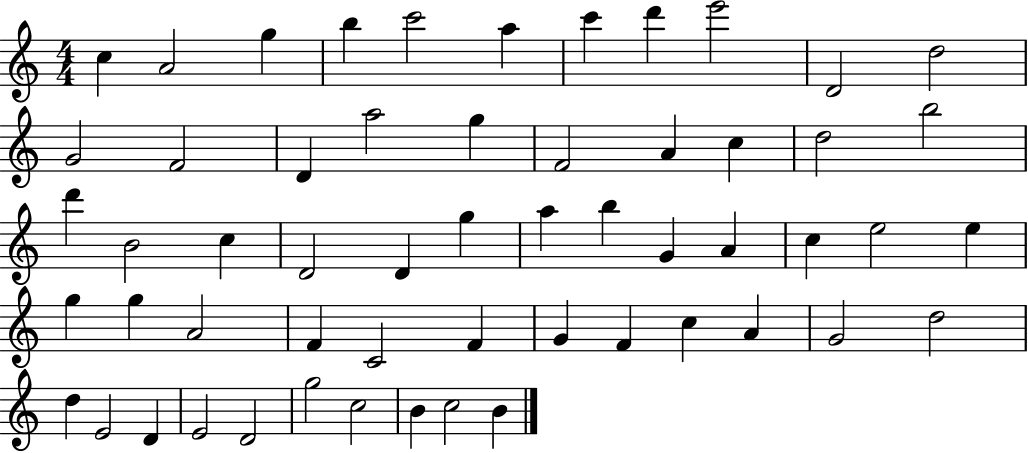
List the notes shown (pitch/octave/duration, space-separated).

C5/q A4/h G5/q B5/q C6/h A5/q C6/q D6/q E6/h D4/h D5/h G4/h F4/h D4/q A5/h G5/q F4/h A4/q C5/q D5/h B5/h D6/q B4/h C5/q D4/h D4/q G5/q A5/q B5/q G4/q A4/q C5/q E5/h E5/q G5/q G5/q A4/h F4/q C4/h F4/q G4/q F4/q C5/q A4/q G4/h D5/h D5/q E4/h D4/q E4/h D4/h G5/h C5/h B4/q C5/h B4/q